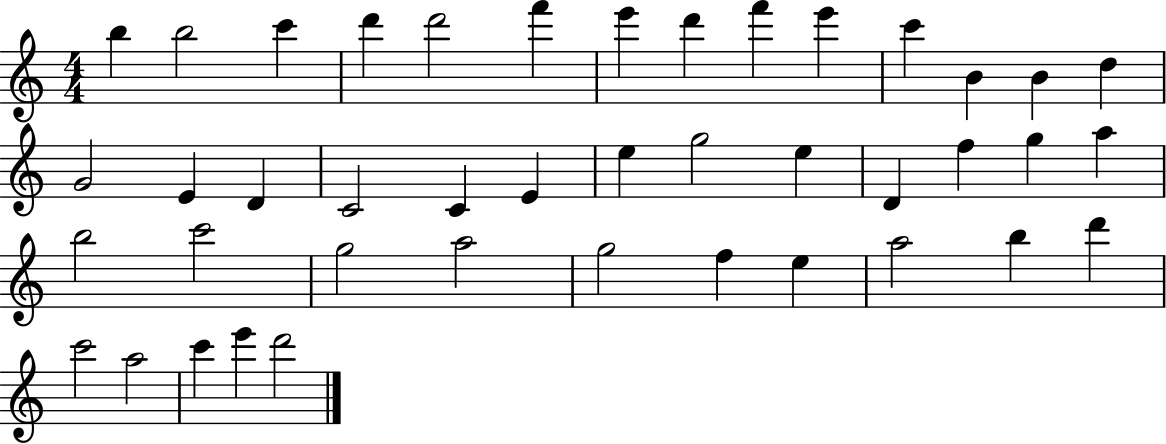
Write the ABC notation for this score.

X:1
T:
M:4/4
L:1/8
K:C
b2 b4 c'2 | d'2 d'4 f'2 | e'2 d'2 f'2 e'2 | c'2 B2 B2 d2 |
G4 E2 D2 | C4 C2 E2 | e2 g4 e2 | D2 f2 g2 a2 |
b4 c'4 | g4 a4 | g4 f2 e2 | a4 b2 d'2 |
c'4 a4 | c'2 e'2 d'4 |]